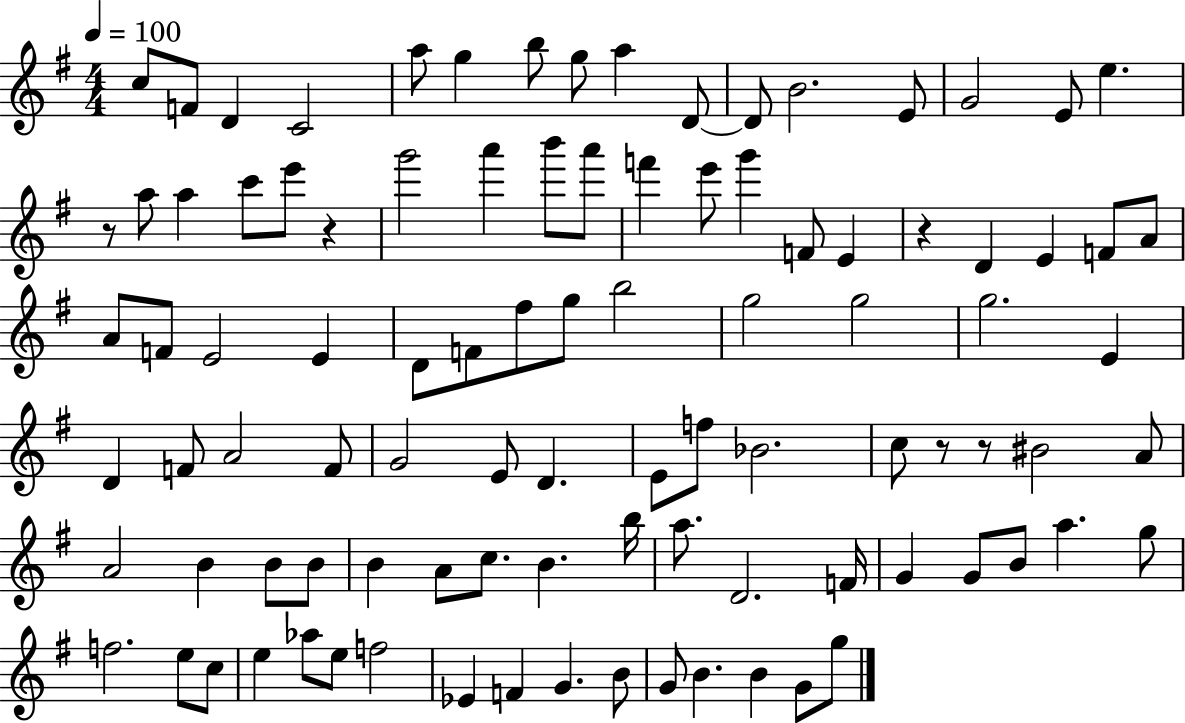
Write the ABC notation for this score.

X:1
T:
M:4/4
L:1/8
Q:1/4=100
K:G
c =F D2 C4 | a g2 b g a2 D- | D B6 E | G4 E e3 |
z a a2 c' e' z2 | g'4 a'2 b' a' | =f'2 e' g'2 =F E2 | z2 D2 E2 =F A |
A =F E4 E2 | D =F ^f g b4 | g4 g4 | g6 E2 |
D2 =F A4 =F | G4 E D3 | E =f _B6 | c z z ^B4 A |
A4 B2 B B | B2 A c3/2 B3 b/2 | a3/2 D6 =F/2 | G2 G B a3 g |
=f6 e c | e2 _a e =f4 | _E2 =F2 G3 B | G B3 B2 G g |]